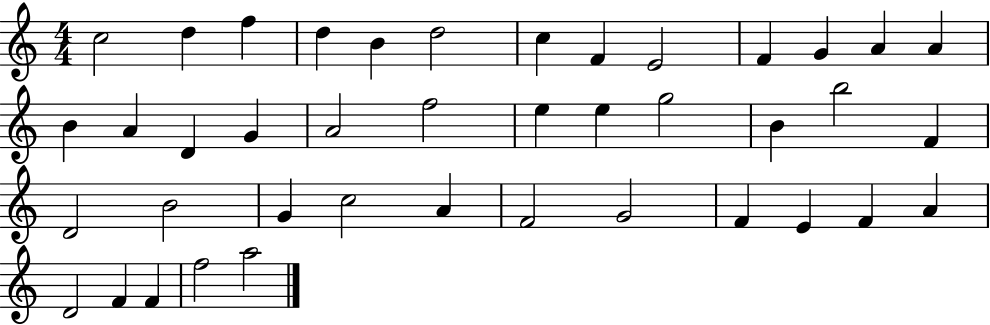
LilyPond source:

{
  \clef treble
  \numericTimeSignature
  \time 4/4
  \key c \major
  c''2 d''4 f''4 | d''4 b'4 d''2 | c''4 f'4 e'2 | f'4 g'4 a'4 a'4 | \break b'4 a'4 d'4 g'4 | a'2 f''2 | e''4 e''4 g''2 | b'4 b''2 f'4 | \break d'2 b'2 | g'4 c''2 a'4 | f'2 g'2 | f'4 e'4 f'4 a'4 | \break d'2 f'4 f'4 | f''2 a''2 | \bar "|."
}